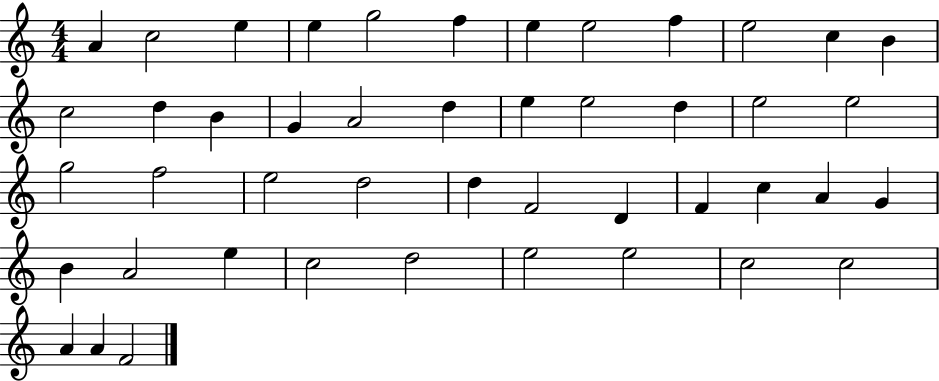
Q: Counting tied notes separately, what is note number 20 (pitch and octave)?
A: E5